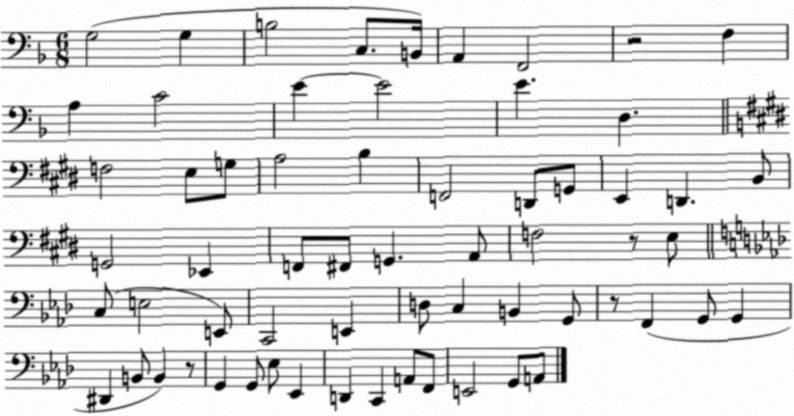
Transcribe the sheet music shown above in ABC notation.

X:1
T:
M:6/8
L:1/8
K:F clef=bass
(G,4 G,2 | =B,4 C,3/2 =B,,/2) | A,,2 F,,4 | z4 F,2 |
A,2 C4 | E2- E4 | E3 D,3 ||
K:E clef=bass
=F,4 E, =G, | A,4 B,2 | =F,,4 =D,, =G,, | E,,2 =D,,3 B,, |
=G,,4 _E,,2 | =F,, ^F,, =G,,3 A,, | =F,4 z E, ||
K:Fm clef=bass
(C, =E,4 =E,,) | C,,4 =E,,2 | =D, C,2 =B,,2 G,, | z (F,,2 G,, G,,2 |
^D,,2 =B,, =B,,2) z | G,,2 G,, E, E,,2 | =D,,2 C,,2 =A,, F,, | =E,,4 G,, =A,, |]